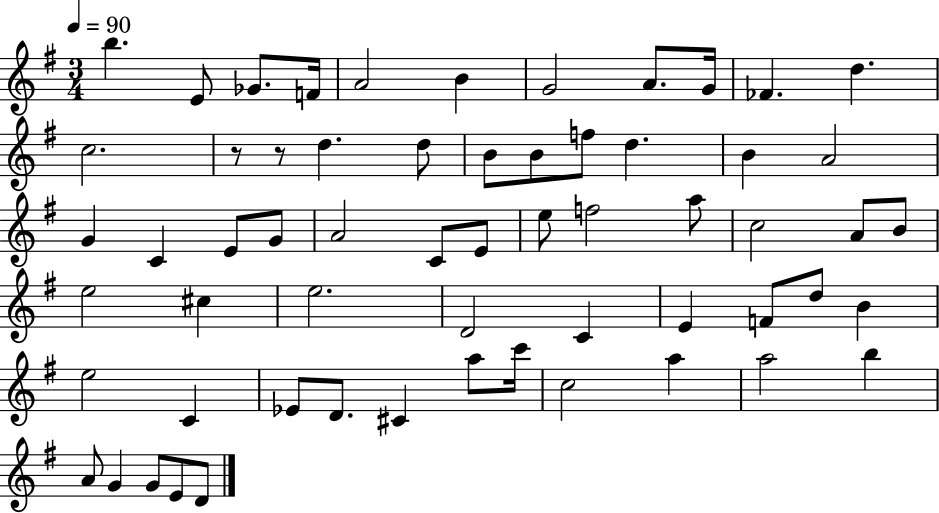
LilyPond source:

{
  \clef treble
  \numericTimeSignature
  \time 3/4
  \key g \major
  \tempo 4 = 90
  b''4. e'8 ges'8. f'16 | a'2 b'4 | g'2 a'8. g'16 | fes'4. d''4. | \break c''2. | r8 r8 d''4. d''8 | b'8 b'8 f''8 d''4. | b'4 a'2 | \break g'4 c'4 e'8 g'8 | a'2 c'8 e'8 | e''8 f''2 a''8 | c''2 a'8 b'8 | \break e''2 cis''4 | e''2. | d'2 c'4 | e'4 f'8 d''8 b'4 | \break e''2 c'4 | ees'8 d'8. cis'4 a''8 c'''16 | c''2 a''4 | a''2 b''4 | \break a'8 g'4 g'8 e'8 d'8 | \bar "|."
}